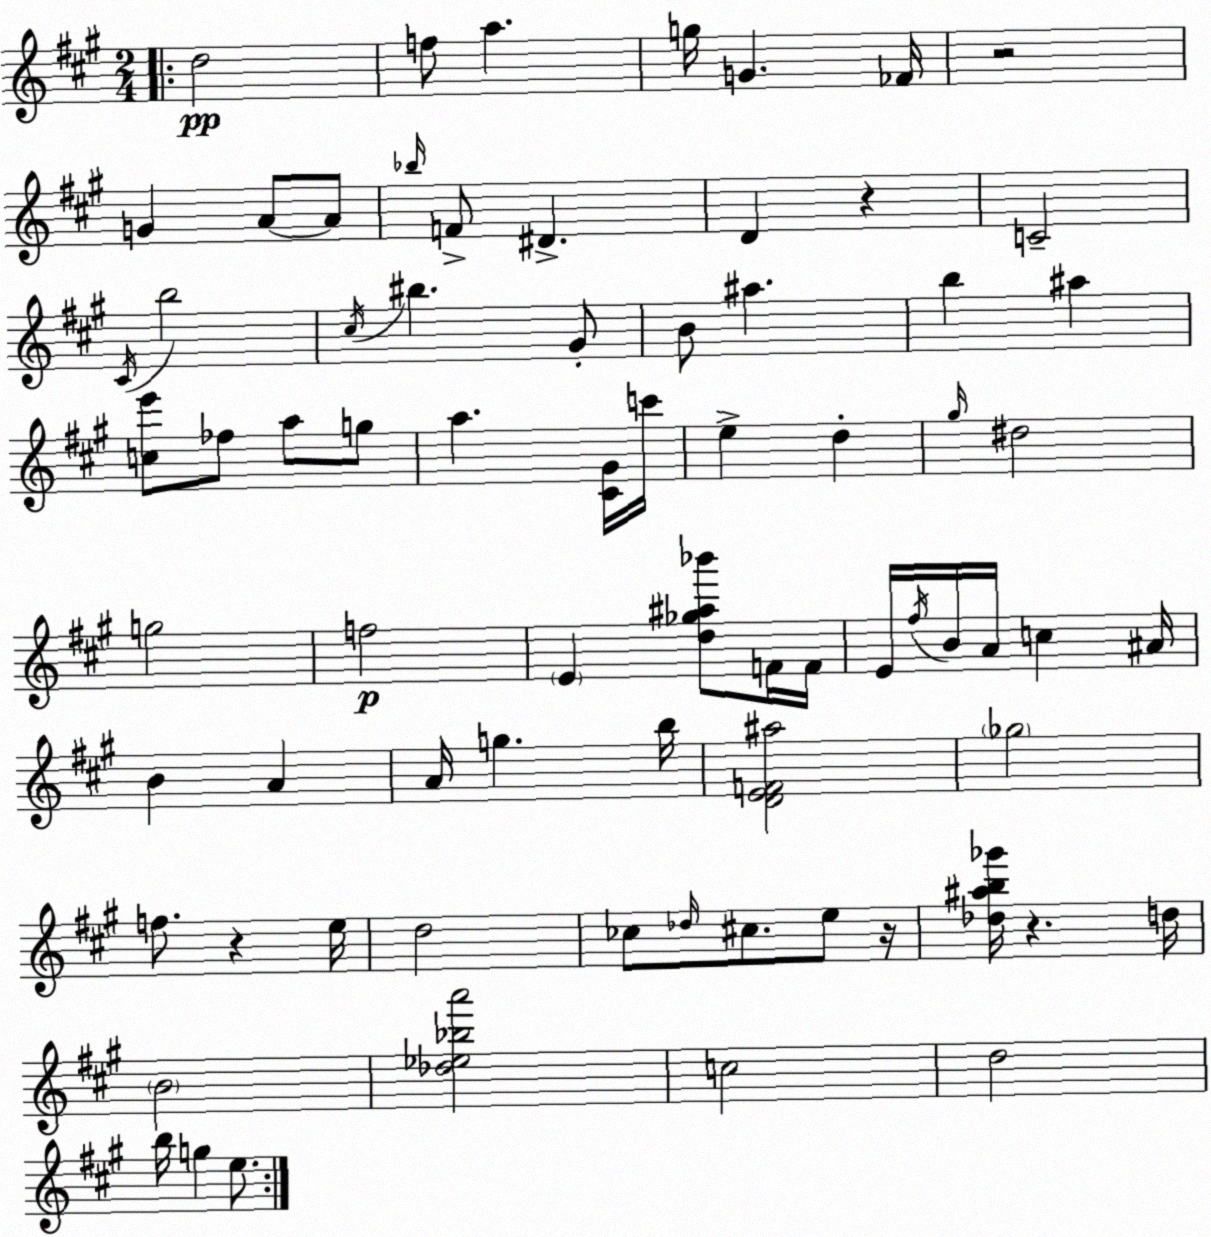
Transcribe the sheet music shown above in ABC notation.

X:1
T:
M:2/4
L:1/8
K:A
|: !pp!d4 | =f a3 | =g/2 =G3 _F/2 | z4 |
=G2 A- A | {_b/2} !accent!=F !accent!^D3 | D2 z2 | !tenuto!=C4 |
{/C/2} b4 | {/c/2} ^b3 .G | B ^a3 | b2 ^a2 |
[=ce'] _f a =g | a3 [CG]/2 =c'/2 | !accent!e2 .d2 | {g/2} ^d4 |
=g4 | !p!=f4 | E2 [d_g^a_b'] =F/2 =F/2 | E/2 {/f/2} B/2 A/2 =c2 ^A/2 |
B2 A2 | A/2 =g3 b/2 | [DE=F^a]4 | _g4 |
=f3/2 z2 e/2 | d4 | _c {_d/2} ^c3/2 e z/2 | [_d^ab_g']/2 z3 =d/2 |
B4 | [_d_e_ba']4 | =c4 | d4 |
b/2 =g2 e3/2 :|